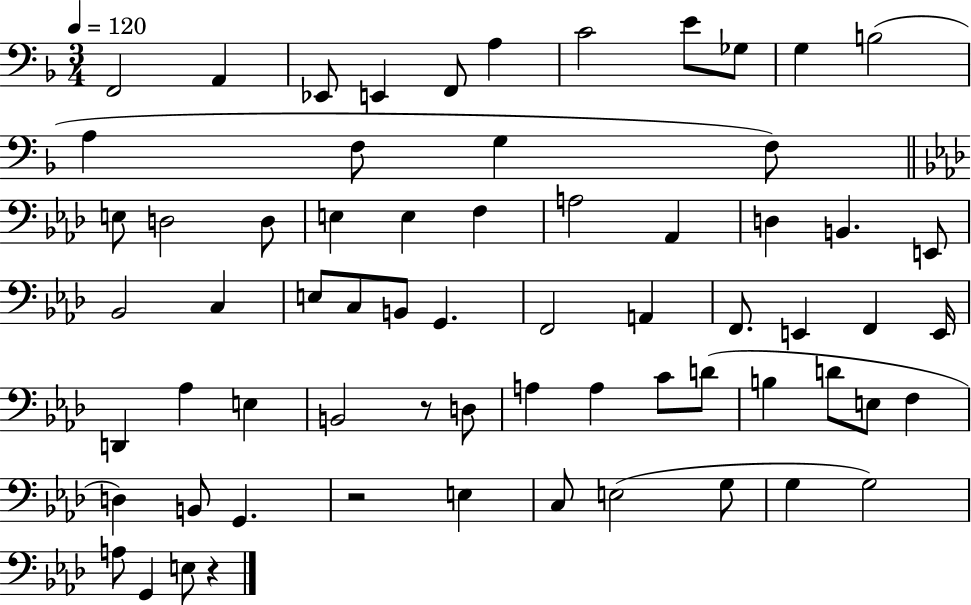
{
  \clef bass
  \numericTimeSignature
  \time 3/4
  \key f \major
  \tempo 4 = 120
  f,2 a,4 | ees,8 e,4 f,8 a4 | c'2 e'8 ges8 | g4 b2( | \break a4 f8 g4 f8) | \bar "||" \break \key aes \major e8 d2 d8 | e4 e4 f4 | a2 aes,4 | d4 b,4. e,8 | \break bes,2 c4 | e8 c8 b,8 g,4. | f,2 a,4 | f,8. e,4 f,4 e,16 | \break d,4 aes4 e4 | b,2 r8 d8 | a4 a4 c'8 d'8( | b4 d'8 e8 f4 | \break d4) b,8 g,4. | r2 e4 | c8 e2( g8 | g4 g2) | \break a8 g,4 e8 r4 | \bar "|."
}